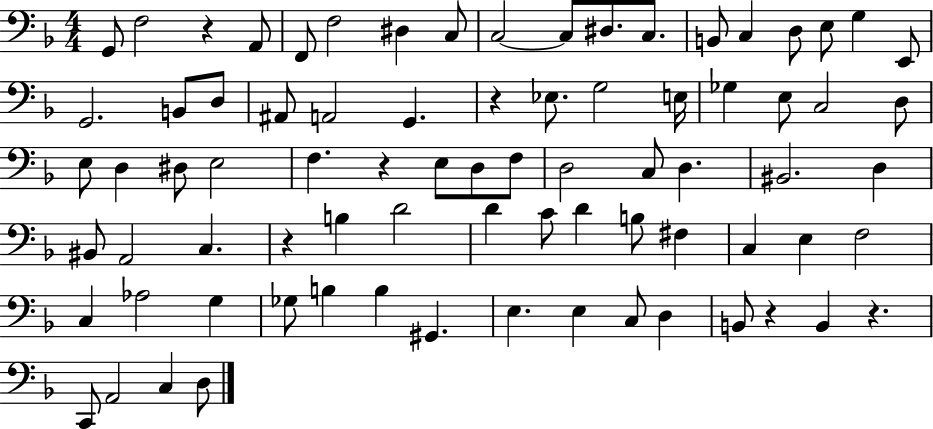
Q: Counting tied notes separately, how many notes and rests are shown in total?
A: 79